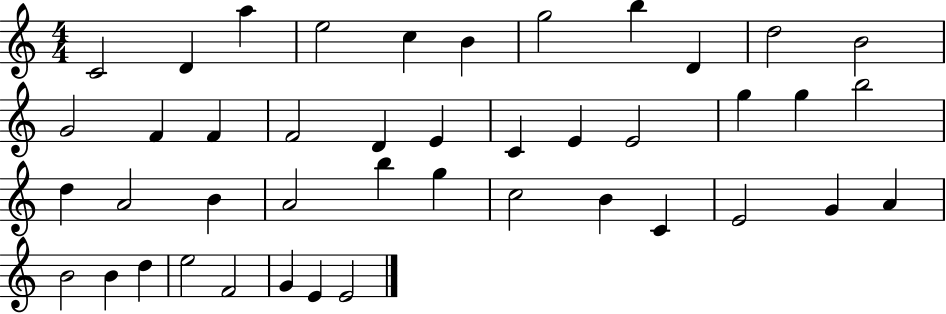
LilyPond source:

{
  \clef treble
  \numericTimeSignature
  \time 4/4
  \key c \major
  c'2 d'4 a''4 | e''2 c''4 b'4 | g''2 b''4 d'4 | d''2 b'2 | \break g'2 f'4 f'4 | f'2 d'4 e'4 | c'4 e'4 e'2 | g''4 g''4 b''2 | \break d''4 a'2 b'4 | a'2 b''4 g''4 | c''2 b'4 c'4 | e'2 g'4 a'4 | \break b'2 b'4 d''4 | e''2 f'2 | g'4 e'4 e'2 | \bar "|."
}